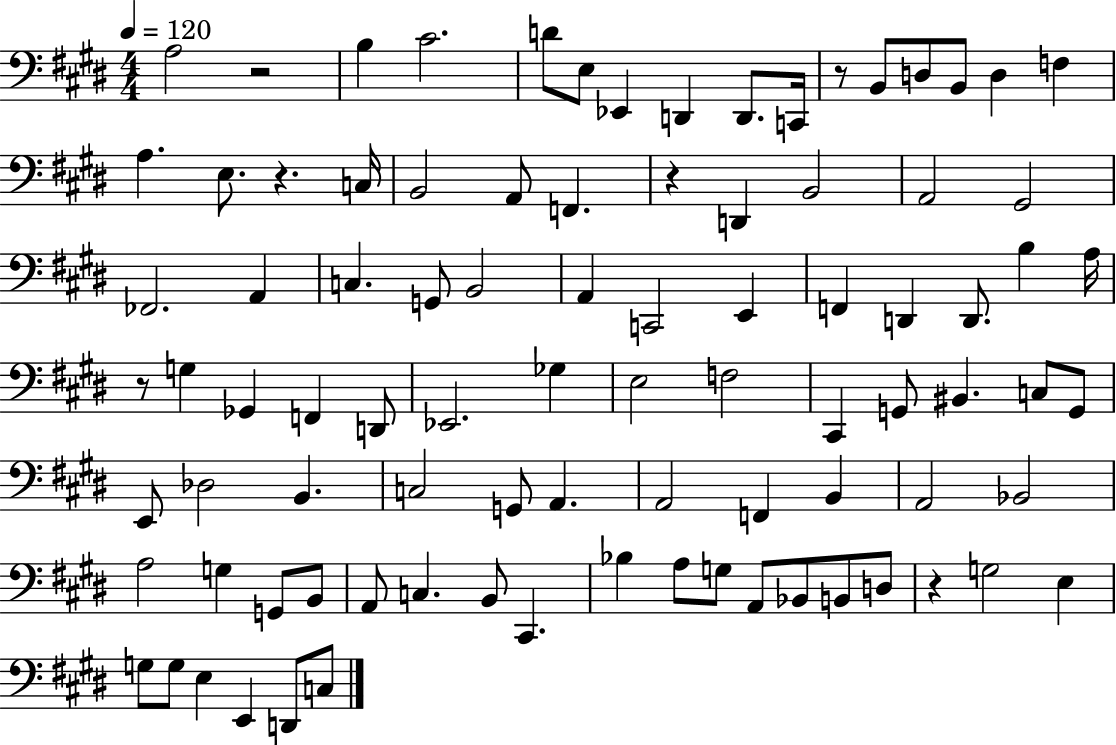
A3/h R/h B3/q C#4/h. D4/e E3/e Eb2/q D2/q D2/e. C2/s R/e B2/e D3/e B2/e D3/q F3/q A3/q. E3/e. R/q. C3/s B2/h A2/e F2/q. R/q D2/q B2/h A2/h G#2/h Fb2/h. A2/q C3/q. G2/e B2/h A2/q C2/h E2/q F2/q D2/q D2/e. B3/q A3/s R/e G3/q Gb2/q F2/q D2/e Eb2/h. Gb3/q E3/h F3/h C#2/q G2/e B#2/q. C3/e G2/e E2/e Db3/h B2/q. C3/h G2/e A2/q. A2/h F2/q B2/q A2/h Bb2/h A3/h G3/q G2/e B2/e A2/e C3/q. B2/e C#2/q. Bb3/q A3/e G3/e A2/e Bb2/e B2/e D3/e R/q G3/h E3/q G3/e G3/e E3/q E2/q D2/e C3/e